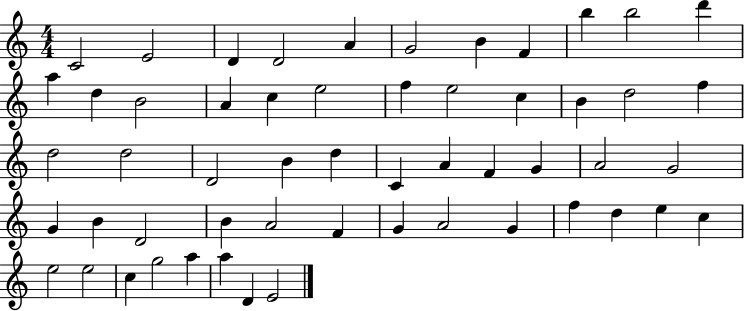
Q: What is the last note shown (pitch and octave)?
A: E4